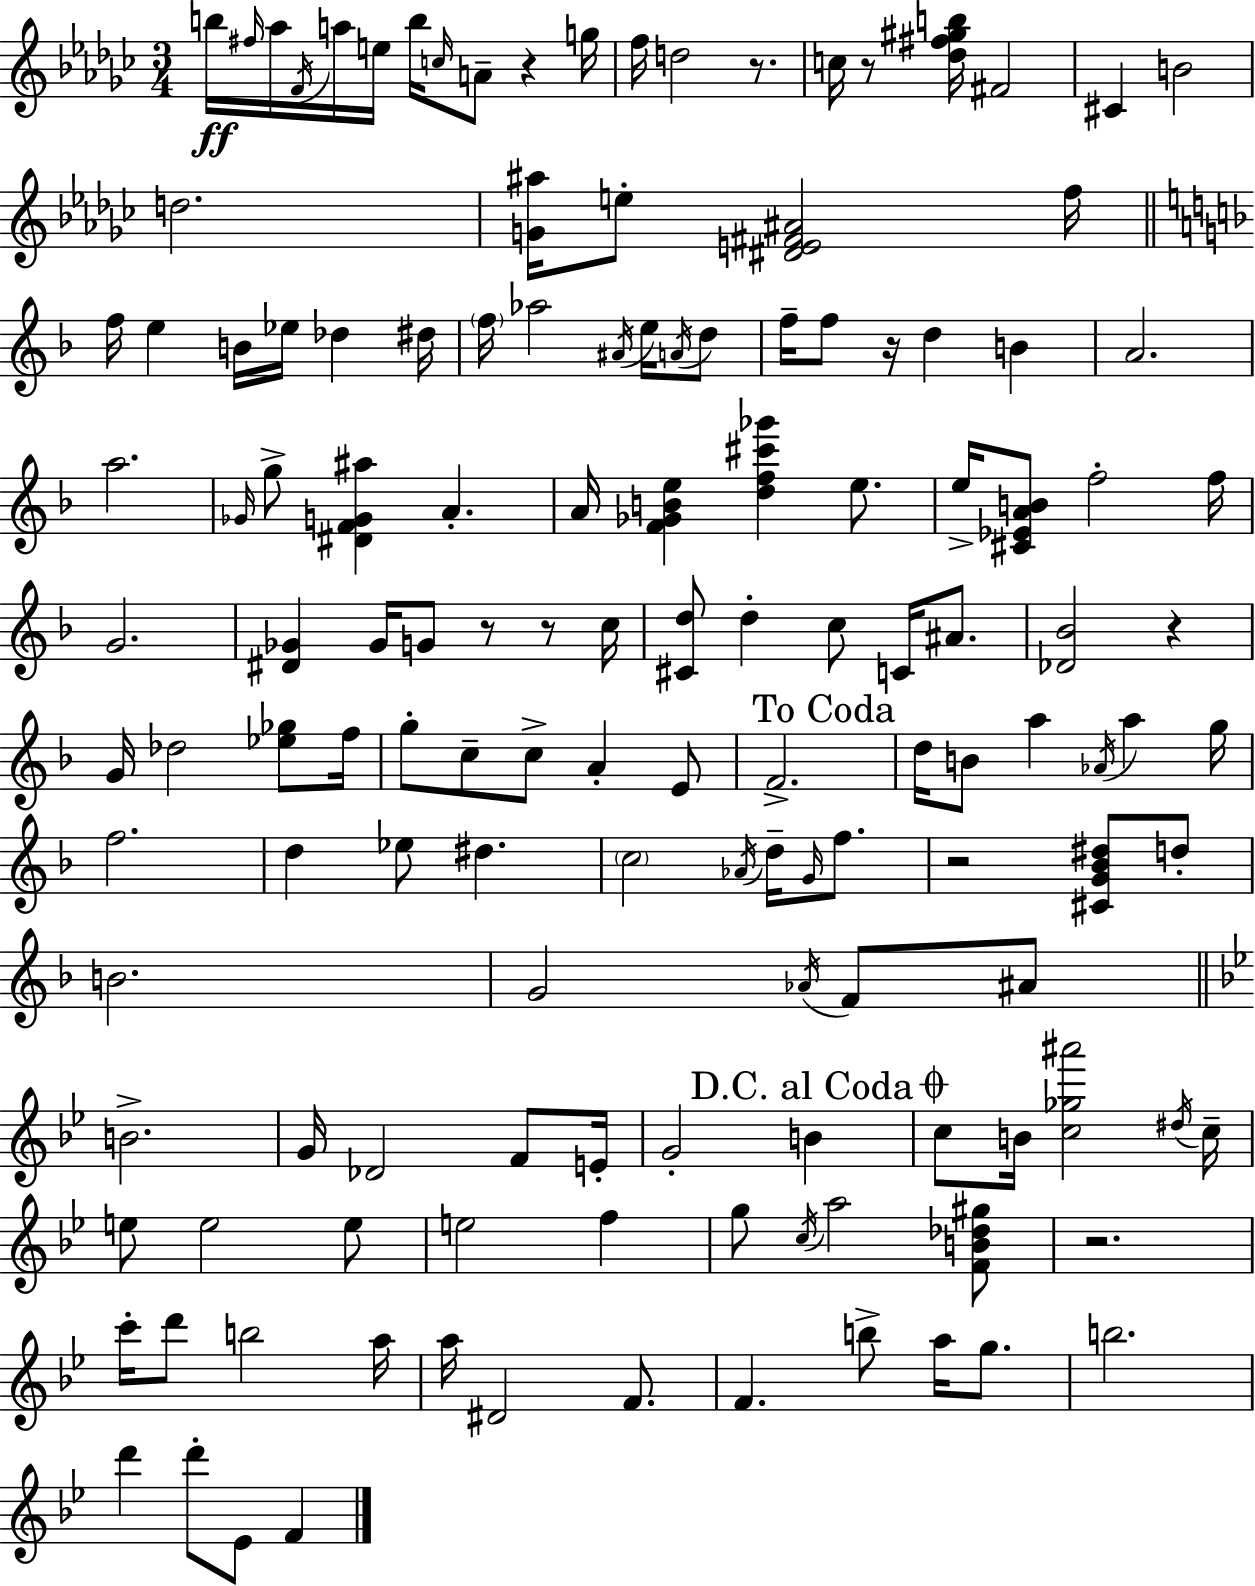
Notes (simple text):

B5/s {F#5/s} Ab5/s {F4/s} A5/s E5/s B5/s {C5/s} A4/e R/q G5/s F5/s D5/h R/e. C5/s R/e [Db5,F#5,G#5,B5]/s F#4/h C#4/q B4/h D5/h. [G4,A#5]/s E5/e [D#4,E4,F#4,A#4]/h F5/s F5/s E5/q B4/s Eb5/s Db5/q D#5/s F5/s Ab5/h {A#4/s} E5/s {A4/s} D5/e F5/s F5/e R/s D5/q B4/q A4/h. A5/h. {Gb4/s} G5/e [D#4,F4,G4,A#5]/q A4/q. A4/s [F4,Gb4,B4,E5]/q [D5,F5,C#6,Gb6]/q E5/e. E5/s [C#4,Eb4,A4,B4]/e F5/h F5/s G4/h. [D#4,Gb4]/q Gb4/s G4/e R/e R/e C5/s [C#4,D5]/e D5/q C5/e C4/s A#4/e. [Db4,Bb4]/h R/q G4/s Db5/h [Eb5,Gb5]/e F5/s G5/e C5/e C5/e A4/q E4/e F4/h. D5/s B4/e A5/q {Ab4/s} A5/q G5/s F5/h. D5/q Eb5/e D#5/q. C5/h {Ab4/s} D5/s {G4/s} F5/e. R/h [C#4,G4,Bb4,D#5]/e D5/e B4/h. G4/h {Ab4/s} F4/e A#4/e B4/h. G4/s Db4/h F4/e E4/s G4/h B4/q C5/e B4/s [C5,Gb5,A#6]/h {D#5/s} C5/s E5/e E5/h E5/e E5/h F5/q G5/e {C5/s} A5/h [F4,B4,Db5,G#5]/e R/h. C6/s D6/e B5/h A5/s A5/s D#4/h F4/e. F4/q. B5/e A5/s G5/e. B5/h. D6/q D6/e Eb4/e F4/q